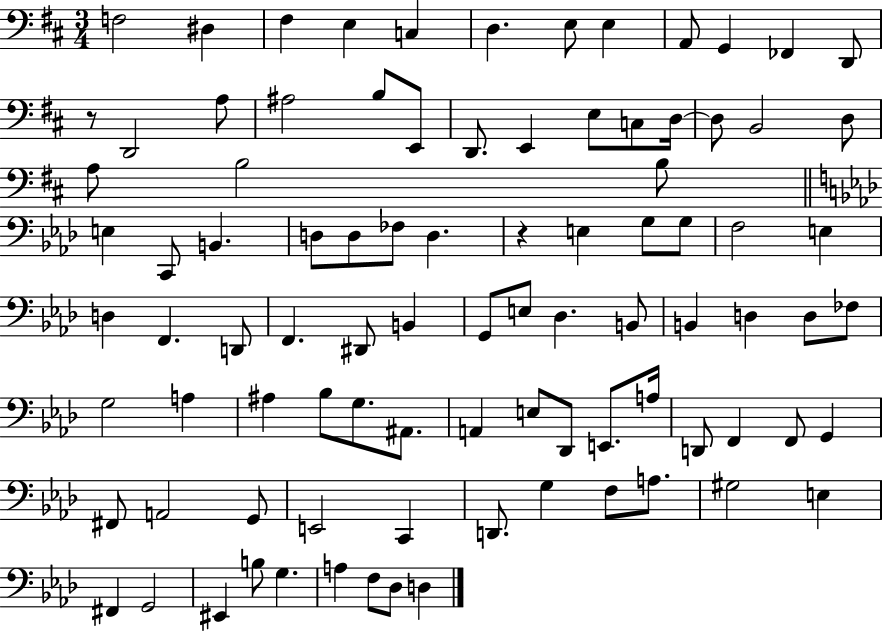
{
  \clef bass
  \numericTimeSignature
  \time 3/4
  \key d \major
  f2 dis4 | fis4 e4 c4 | d4. e8 e4 | a,8 g,4 fes,4 d,8 | \break r8 d,2 a8 | ais2 b8 e,8 | d,8. e,4 e8 c8 d16~ | d8 b,2 d8 | \break a8 b2 b8 | \bar "||" \break \key f \minor e4 c,8 b,4. | d8 d8 fes8 d4. | r4 e4 g8 g8 | f2 e4 | \break d4 f,4. d,8 | f,4. dis,8 b,4 | g,8 e8 des4. b,8 | b,4 d4 d8 fes8 | \break g2 a4 | ais4 bes8 g8. ais,8. | a,4 e8 des,8 e,8. a16 | d,8 f,4 f,8 g,4 | \break fis,8 a,2 g,8 | e,2 c,4 | d,8. g4 f8 a8. | gis2 e4 | \break fis,4 g,2 | eis,4 b8 g4. | a4 f8 des8 d4 | \bar "|."
}